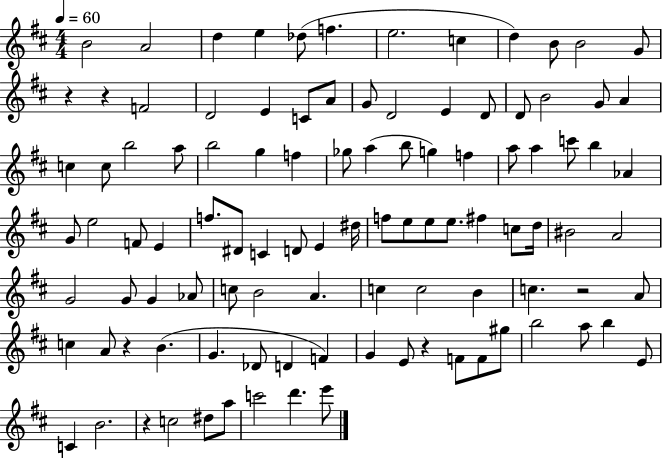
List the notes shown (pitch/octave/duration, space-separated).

B4/h A4/h D5/q E5/q Db5/e F5/q. E5/h. C5/q D5/q B4/e B4/h G4/e R/q R/q F4/h D4/h E4/q C4/e A4/e G4/e D4/h E4/q D4/e D4/e B4/h G4/e A4/q C5/q C5/e B5/h A5/e B5/h G5/q F5/q Gb5/e A5/q B5/e G5/q F5/q A5/e A5/q C6/e B5/q Ab4/q G4/e E5/h F4/e E4/q F5/e. D#4/e C4/q D4/e E4/q D#5/s F5/e E5/e E5/e E5/e. F#5/q C5/e D5/s B#4/h A4/h G4/h G4/e G4/q Ab4/e C5/e B4/h A4/q. C5/q C5/h B4/q C5/q. R/h A4/e C5/q A4/e R/q B4/q. G4/q. Db4/e D4/q F4/q G4/q E4/e R/q F4/e F4/e G#5/e B5/h A5/e B5/q E4/e C4/q B4/h. R/q C5/h D#5/e A5/e C6/h D6/q. E6/e